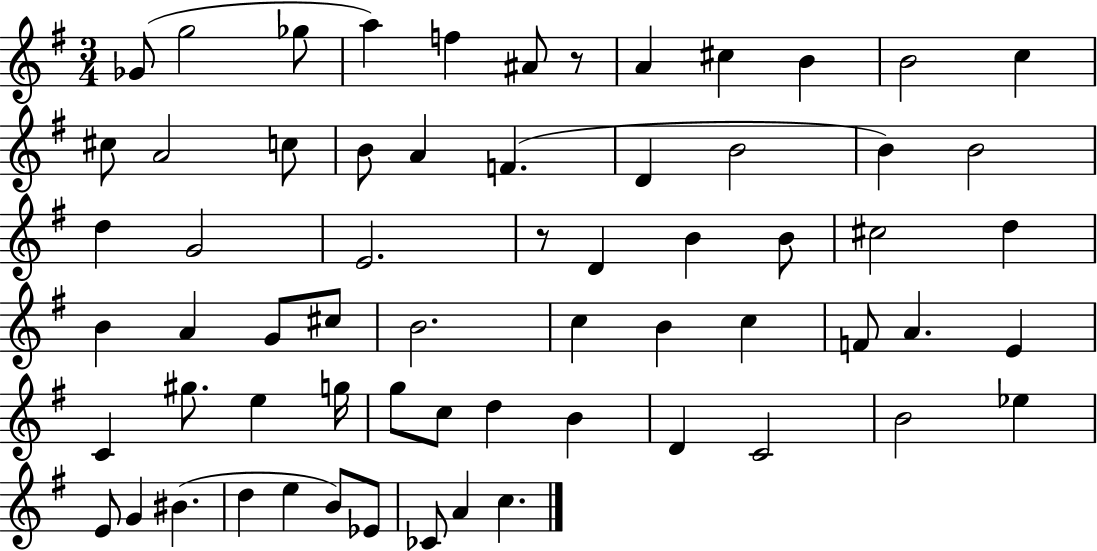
{
  \clef treble
  \numericTimeSignature
  \time 3/4
  \key g \major
  ges'8( g''2 ges''8 | a''4) f''4 ais'8 r8 | a'4 cis''4 b'4 | b'2 c''4 | \break cis''8 a'2 c''8 | b'8 a'4 f'4.( | d'4 b'2 | b'4) b'2 | \break d''4 g'2 | e'2. | r8 d'4 b'4 b'8 | cis''2 d''4 | \break b'4 a'4 g'8 cis''8 | b'2. | c''4 b'4 c''4 | f'8 a'4. e'4 | \break c'4 gis''8. e''4 g''16 | g''8 c''8 d''4 b'4 | d'4 c'2 | b'2 ees''4 | \break e'8 g'4 bis'4.( | d''4 e''4 b'8) ees'8 | ces'8 a'4 c''4. | \bar "|."
}